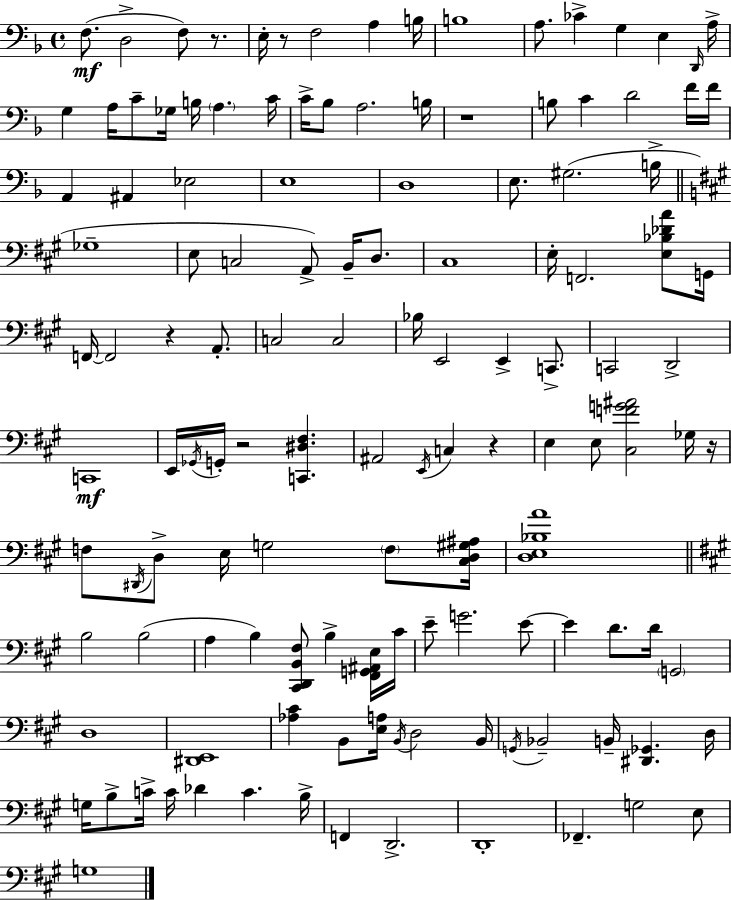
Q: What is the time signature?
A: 4/4